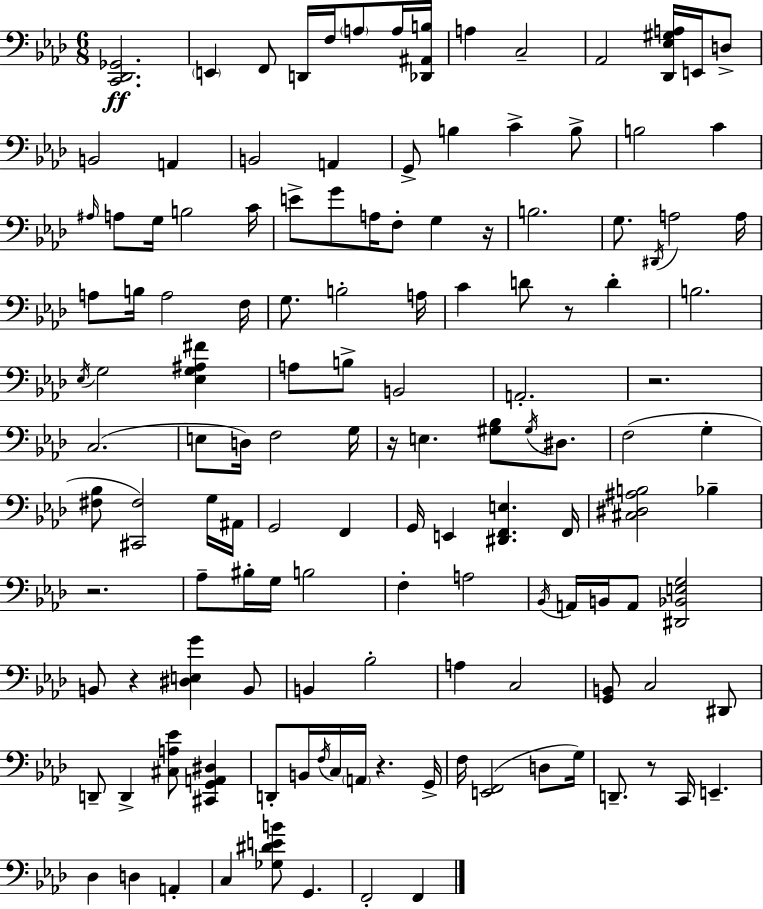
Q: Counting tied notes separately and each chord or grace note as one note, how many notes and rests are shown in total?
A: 134